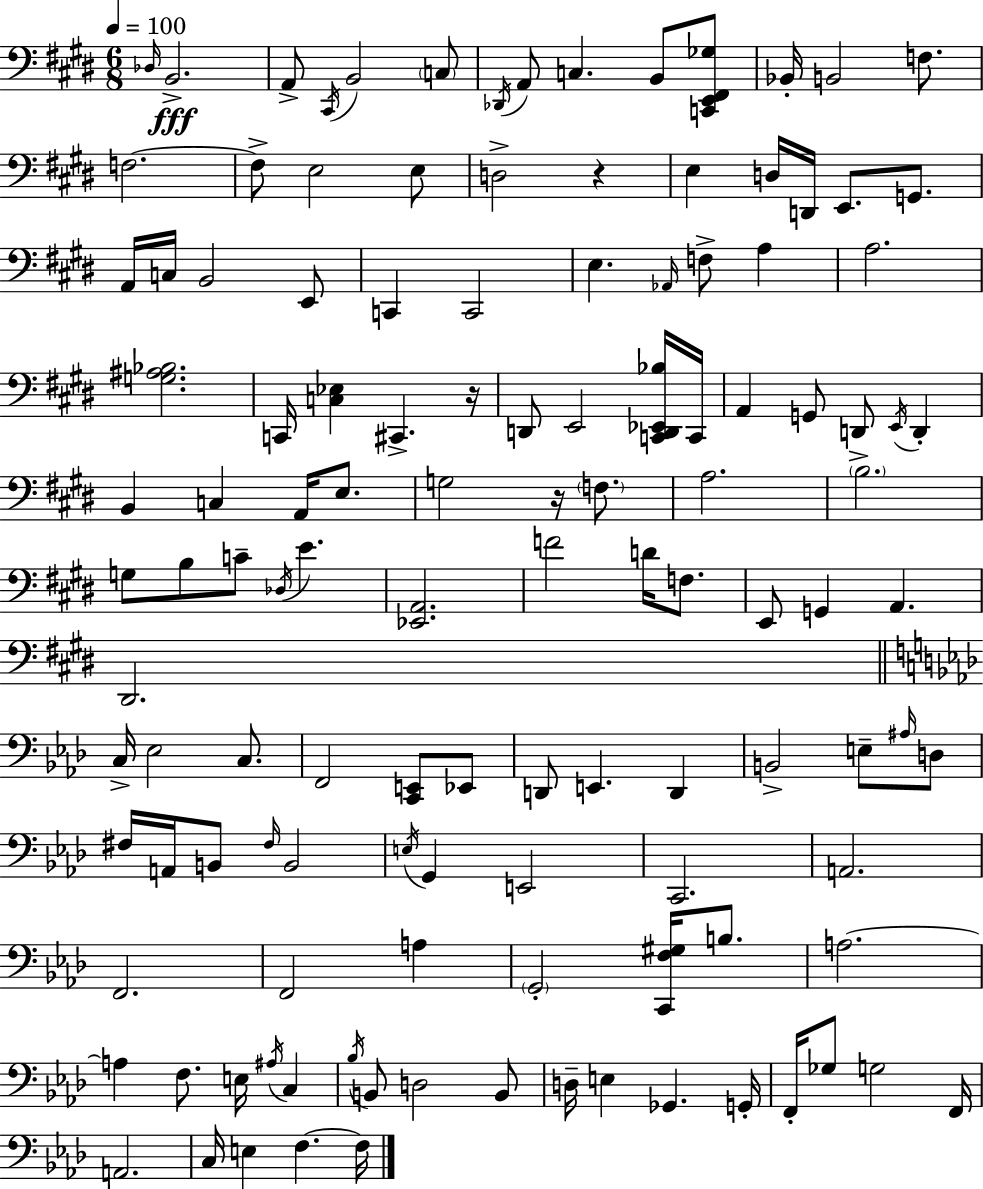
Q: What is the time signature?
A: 6/8